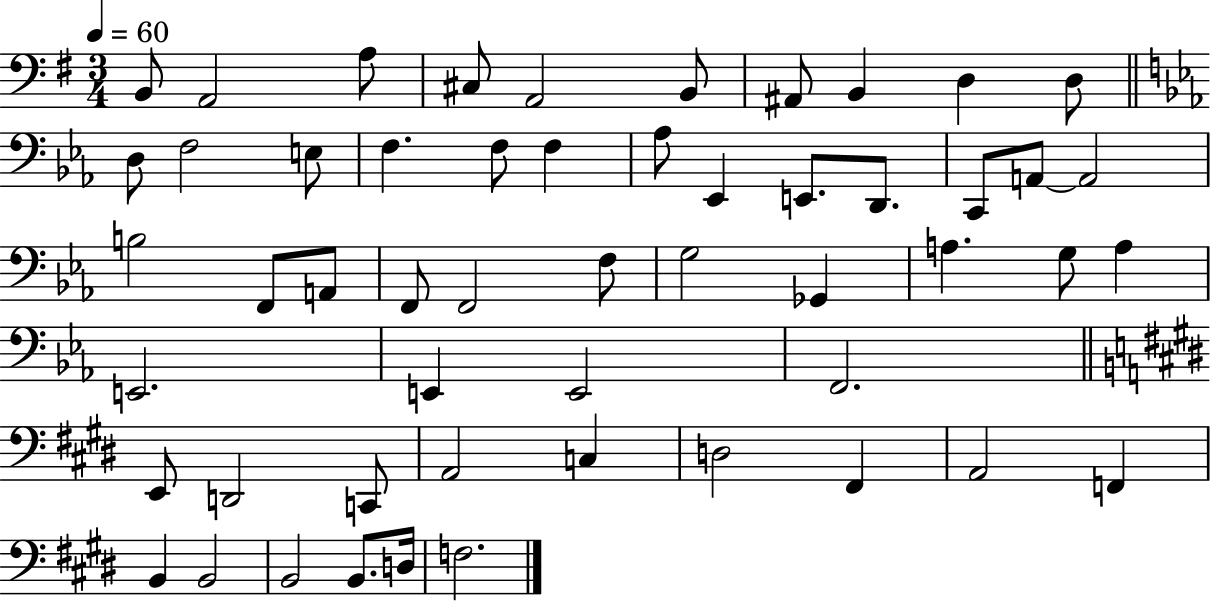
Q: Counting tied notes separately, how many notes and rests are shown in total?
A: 53